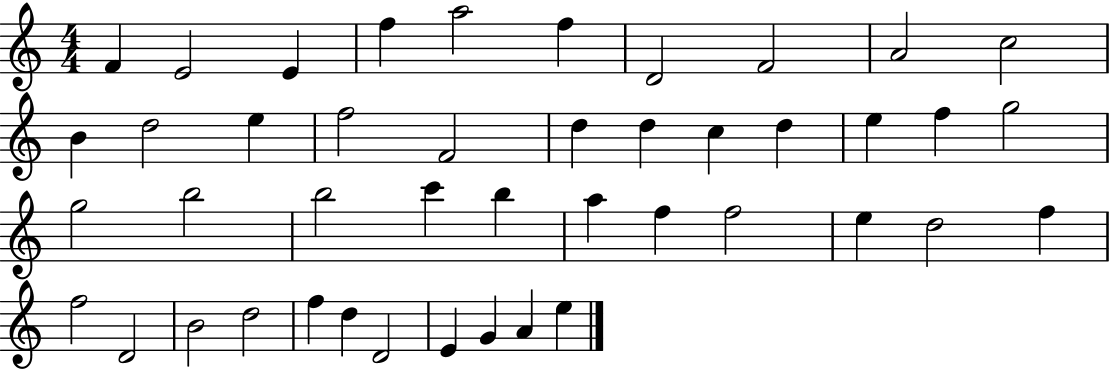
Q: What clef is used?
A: treble